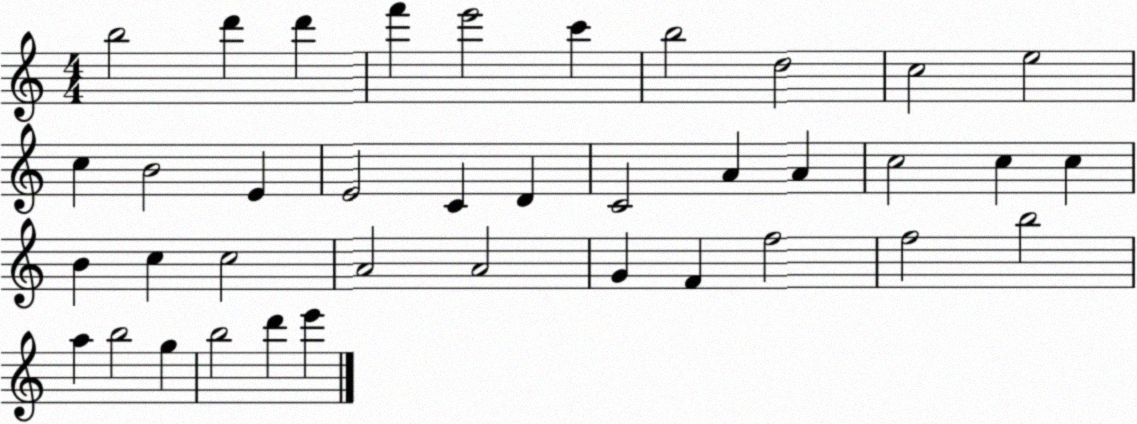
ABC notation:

X:1
T:
M:4/4
L:1/8
K:C
b4 d'2 d'2 | f'2 e'4 c'2 | b4 d4 | c4 e4 |
c2 B4 E2 | E4 C2 D2 | C4 A2 A2 | c4 c2 c2 |
B2 c2 c4 | A4 A4 | G2 F2 f4 | f4 b4 |
a2 b4 g2 | b4 d'2 e'2 |]